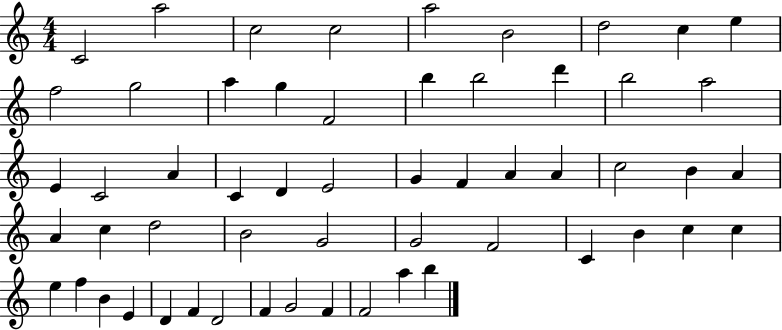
C4/h A5/h C5/h C5/h A5/h B4/h D5/h C5/q E5/q F5/h G5/h A5/q G5/q F4/h B5/q B5/h D6/q B5/h A5/h E4/q C4/h A4/q C4/q D4/q E4/h G4/q F4/q A4/q A4/q C5/h B4/q A4/q A4/q C5/q D5/h B4/h G4/h G4/h F4/h C4/q B4/q C5/q C5/q E5/q F5/q B4/q E4/q D4/q F4/q D4/h F4/q G4/h F4/q F4/h A5/q B5/q